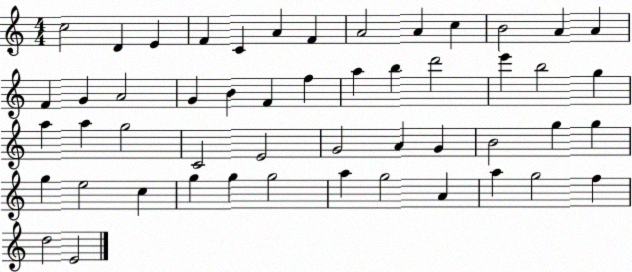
X:1
T:
M:4/4
L:1/8
K:C
c4 D2 E2 | F2 C2 A2 F2 | A4 A2 c2 | B4 A2 A2 |
F2 G2 A4 | G2 B2 F2 f2 | a2 b2 d'4 | e'2 b4 g2 |
a2 a2 g4 | C4 E4 | G4 A2 G2 | B4 g2 g2 |
g2 e4 c2 | g2 g2 g4 | a2 g4 A2 | a2 g4 f2 |
d4 E4 |]